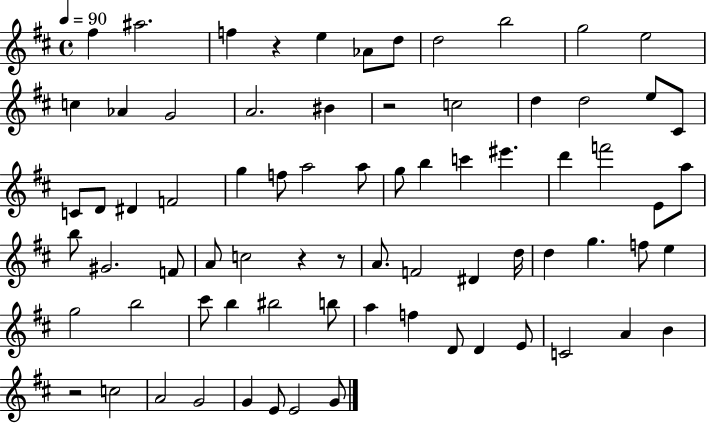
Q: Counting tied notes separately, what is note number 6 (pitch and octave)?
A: D5